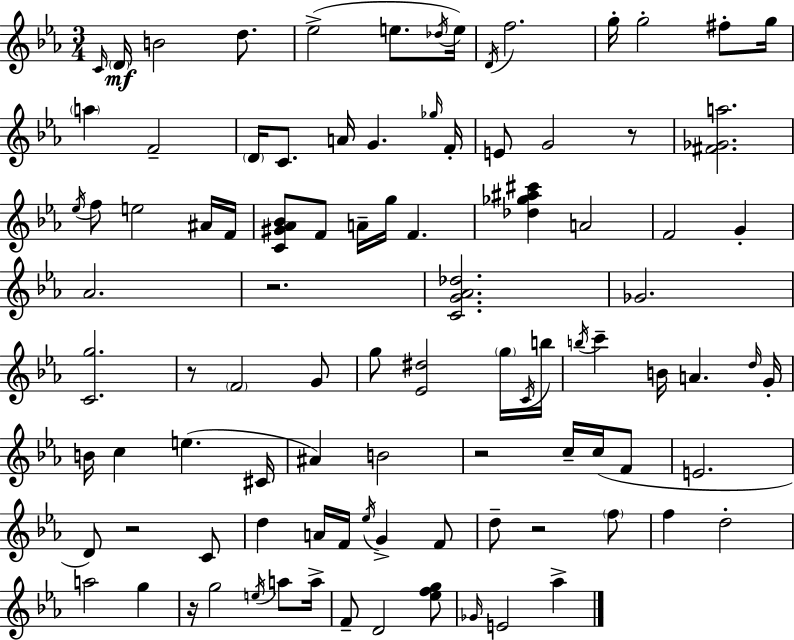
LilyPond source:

{
  \clef treble
  \numericTimeSignature
  \time 3/4
  \key ees \major
  \grace { c'16 }\mf \parenthesize d'16 b'2 d''8. | ees''2->( e''8. \acciaccatura { des''16 } e''16) | \acciaccatura { d'16 } f''2. | g''16-. g''2-. fis''8-. g''16 | \break \parenthesize a''4 f'2-- | \parenthesize d'16 c'8. a'16 g'4. \grace { ges''16 } f'16-. | e'8 g'2 r8 | <fis' ges' a''>2. | \break \acciaccatura { ees''16 } f''8 e''2 ais'16 f'16 | <c' gis' aes' bes'>8 f'8 a'16-- g''16 f'4. | <des'' ges'' ais'' cis'''>4 a'2 | f'2 g'4-. | \break aes'2. | r2. | <c' g' aes' des''>2. | ges'2. | \break <c' g''>2. | r8 \parenthesize f'2 g'8 | g''8 <ees' dis''>2 \parenthesize g''16 \acciaccatura { c'16 } b''16 | \acciaccatura { b''16 } c'''4-- b'16 a'4. \grace { d''16 } g'16-. | \break b'16 c''4 e''4.( cis'16 | ais'4) b'2 | r2 c''16-- c''16( f'8 | e'2. | \break d'8) r2 c'8 | d''4 a'16 f'16 \acciaccatura { ees''16 } g'4-> f'8 | d''8-- r2 \parenthesize f''8 | f''4 d''2-. | \break a''2 g''4 | r16 g''2 \acciaccatura { e''16 } a''8 a''16-> | f'8-- d'2 <ees'' f'' g''>8 | \grace { ges'16 } e'2 aes''4-> | \break \bar "|."
}